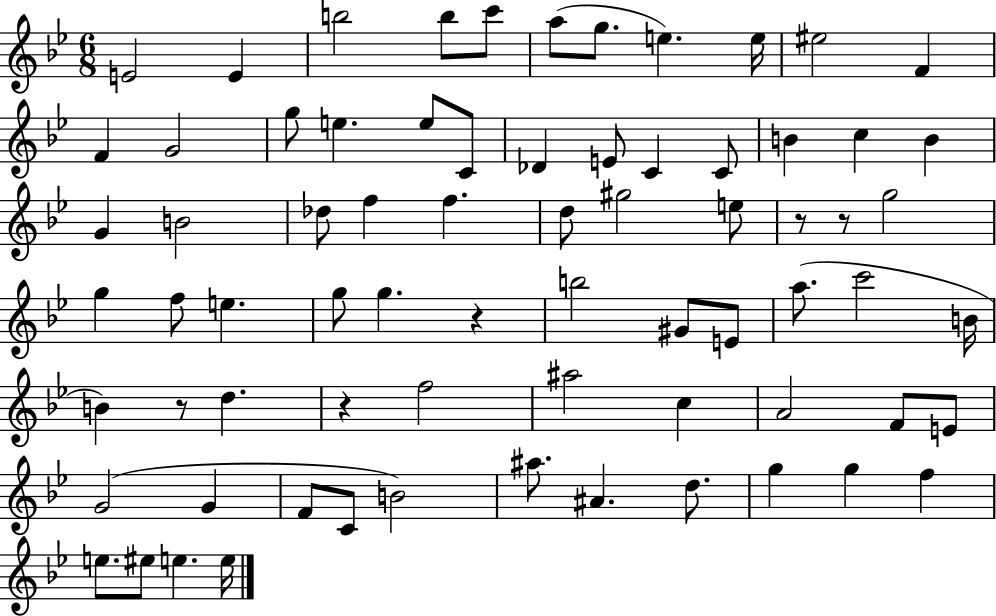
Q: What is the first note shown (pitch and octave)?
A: E4